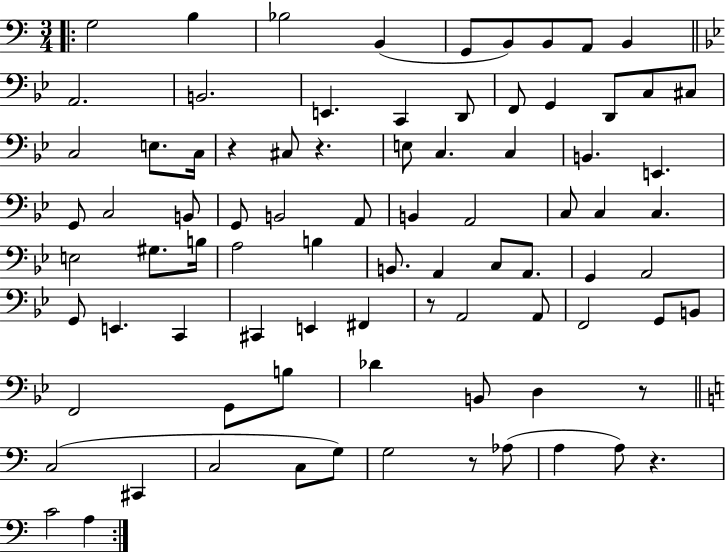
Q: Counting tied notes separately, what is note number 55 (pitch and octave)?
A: E2